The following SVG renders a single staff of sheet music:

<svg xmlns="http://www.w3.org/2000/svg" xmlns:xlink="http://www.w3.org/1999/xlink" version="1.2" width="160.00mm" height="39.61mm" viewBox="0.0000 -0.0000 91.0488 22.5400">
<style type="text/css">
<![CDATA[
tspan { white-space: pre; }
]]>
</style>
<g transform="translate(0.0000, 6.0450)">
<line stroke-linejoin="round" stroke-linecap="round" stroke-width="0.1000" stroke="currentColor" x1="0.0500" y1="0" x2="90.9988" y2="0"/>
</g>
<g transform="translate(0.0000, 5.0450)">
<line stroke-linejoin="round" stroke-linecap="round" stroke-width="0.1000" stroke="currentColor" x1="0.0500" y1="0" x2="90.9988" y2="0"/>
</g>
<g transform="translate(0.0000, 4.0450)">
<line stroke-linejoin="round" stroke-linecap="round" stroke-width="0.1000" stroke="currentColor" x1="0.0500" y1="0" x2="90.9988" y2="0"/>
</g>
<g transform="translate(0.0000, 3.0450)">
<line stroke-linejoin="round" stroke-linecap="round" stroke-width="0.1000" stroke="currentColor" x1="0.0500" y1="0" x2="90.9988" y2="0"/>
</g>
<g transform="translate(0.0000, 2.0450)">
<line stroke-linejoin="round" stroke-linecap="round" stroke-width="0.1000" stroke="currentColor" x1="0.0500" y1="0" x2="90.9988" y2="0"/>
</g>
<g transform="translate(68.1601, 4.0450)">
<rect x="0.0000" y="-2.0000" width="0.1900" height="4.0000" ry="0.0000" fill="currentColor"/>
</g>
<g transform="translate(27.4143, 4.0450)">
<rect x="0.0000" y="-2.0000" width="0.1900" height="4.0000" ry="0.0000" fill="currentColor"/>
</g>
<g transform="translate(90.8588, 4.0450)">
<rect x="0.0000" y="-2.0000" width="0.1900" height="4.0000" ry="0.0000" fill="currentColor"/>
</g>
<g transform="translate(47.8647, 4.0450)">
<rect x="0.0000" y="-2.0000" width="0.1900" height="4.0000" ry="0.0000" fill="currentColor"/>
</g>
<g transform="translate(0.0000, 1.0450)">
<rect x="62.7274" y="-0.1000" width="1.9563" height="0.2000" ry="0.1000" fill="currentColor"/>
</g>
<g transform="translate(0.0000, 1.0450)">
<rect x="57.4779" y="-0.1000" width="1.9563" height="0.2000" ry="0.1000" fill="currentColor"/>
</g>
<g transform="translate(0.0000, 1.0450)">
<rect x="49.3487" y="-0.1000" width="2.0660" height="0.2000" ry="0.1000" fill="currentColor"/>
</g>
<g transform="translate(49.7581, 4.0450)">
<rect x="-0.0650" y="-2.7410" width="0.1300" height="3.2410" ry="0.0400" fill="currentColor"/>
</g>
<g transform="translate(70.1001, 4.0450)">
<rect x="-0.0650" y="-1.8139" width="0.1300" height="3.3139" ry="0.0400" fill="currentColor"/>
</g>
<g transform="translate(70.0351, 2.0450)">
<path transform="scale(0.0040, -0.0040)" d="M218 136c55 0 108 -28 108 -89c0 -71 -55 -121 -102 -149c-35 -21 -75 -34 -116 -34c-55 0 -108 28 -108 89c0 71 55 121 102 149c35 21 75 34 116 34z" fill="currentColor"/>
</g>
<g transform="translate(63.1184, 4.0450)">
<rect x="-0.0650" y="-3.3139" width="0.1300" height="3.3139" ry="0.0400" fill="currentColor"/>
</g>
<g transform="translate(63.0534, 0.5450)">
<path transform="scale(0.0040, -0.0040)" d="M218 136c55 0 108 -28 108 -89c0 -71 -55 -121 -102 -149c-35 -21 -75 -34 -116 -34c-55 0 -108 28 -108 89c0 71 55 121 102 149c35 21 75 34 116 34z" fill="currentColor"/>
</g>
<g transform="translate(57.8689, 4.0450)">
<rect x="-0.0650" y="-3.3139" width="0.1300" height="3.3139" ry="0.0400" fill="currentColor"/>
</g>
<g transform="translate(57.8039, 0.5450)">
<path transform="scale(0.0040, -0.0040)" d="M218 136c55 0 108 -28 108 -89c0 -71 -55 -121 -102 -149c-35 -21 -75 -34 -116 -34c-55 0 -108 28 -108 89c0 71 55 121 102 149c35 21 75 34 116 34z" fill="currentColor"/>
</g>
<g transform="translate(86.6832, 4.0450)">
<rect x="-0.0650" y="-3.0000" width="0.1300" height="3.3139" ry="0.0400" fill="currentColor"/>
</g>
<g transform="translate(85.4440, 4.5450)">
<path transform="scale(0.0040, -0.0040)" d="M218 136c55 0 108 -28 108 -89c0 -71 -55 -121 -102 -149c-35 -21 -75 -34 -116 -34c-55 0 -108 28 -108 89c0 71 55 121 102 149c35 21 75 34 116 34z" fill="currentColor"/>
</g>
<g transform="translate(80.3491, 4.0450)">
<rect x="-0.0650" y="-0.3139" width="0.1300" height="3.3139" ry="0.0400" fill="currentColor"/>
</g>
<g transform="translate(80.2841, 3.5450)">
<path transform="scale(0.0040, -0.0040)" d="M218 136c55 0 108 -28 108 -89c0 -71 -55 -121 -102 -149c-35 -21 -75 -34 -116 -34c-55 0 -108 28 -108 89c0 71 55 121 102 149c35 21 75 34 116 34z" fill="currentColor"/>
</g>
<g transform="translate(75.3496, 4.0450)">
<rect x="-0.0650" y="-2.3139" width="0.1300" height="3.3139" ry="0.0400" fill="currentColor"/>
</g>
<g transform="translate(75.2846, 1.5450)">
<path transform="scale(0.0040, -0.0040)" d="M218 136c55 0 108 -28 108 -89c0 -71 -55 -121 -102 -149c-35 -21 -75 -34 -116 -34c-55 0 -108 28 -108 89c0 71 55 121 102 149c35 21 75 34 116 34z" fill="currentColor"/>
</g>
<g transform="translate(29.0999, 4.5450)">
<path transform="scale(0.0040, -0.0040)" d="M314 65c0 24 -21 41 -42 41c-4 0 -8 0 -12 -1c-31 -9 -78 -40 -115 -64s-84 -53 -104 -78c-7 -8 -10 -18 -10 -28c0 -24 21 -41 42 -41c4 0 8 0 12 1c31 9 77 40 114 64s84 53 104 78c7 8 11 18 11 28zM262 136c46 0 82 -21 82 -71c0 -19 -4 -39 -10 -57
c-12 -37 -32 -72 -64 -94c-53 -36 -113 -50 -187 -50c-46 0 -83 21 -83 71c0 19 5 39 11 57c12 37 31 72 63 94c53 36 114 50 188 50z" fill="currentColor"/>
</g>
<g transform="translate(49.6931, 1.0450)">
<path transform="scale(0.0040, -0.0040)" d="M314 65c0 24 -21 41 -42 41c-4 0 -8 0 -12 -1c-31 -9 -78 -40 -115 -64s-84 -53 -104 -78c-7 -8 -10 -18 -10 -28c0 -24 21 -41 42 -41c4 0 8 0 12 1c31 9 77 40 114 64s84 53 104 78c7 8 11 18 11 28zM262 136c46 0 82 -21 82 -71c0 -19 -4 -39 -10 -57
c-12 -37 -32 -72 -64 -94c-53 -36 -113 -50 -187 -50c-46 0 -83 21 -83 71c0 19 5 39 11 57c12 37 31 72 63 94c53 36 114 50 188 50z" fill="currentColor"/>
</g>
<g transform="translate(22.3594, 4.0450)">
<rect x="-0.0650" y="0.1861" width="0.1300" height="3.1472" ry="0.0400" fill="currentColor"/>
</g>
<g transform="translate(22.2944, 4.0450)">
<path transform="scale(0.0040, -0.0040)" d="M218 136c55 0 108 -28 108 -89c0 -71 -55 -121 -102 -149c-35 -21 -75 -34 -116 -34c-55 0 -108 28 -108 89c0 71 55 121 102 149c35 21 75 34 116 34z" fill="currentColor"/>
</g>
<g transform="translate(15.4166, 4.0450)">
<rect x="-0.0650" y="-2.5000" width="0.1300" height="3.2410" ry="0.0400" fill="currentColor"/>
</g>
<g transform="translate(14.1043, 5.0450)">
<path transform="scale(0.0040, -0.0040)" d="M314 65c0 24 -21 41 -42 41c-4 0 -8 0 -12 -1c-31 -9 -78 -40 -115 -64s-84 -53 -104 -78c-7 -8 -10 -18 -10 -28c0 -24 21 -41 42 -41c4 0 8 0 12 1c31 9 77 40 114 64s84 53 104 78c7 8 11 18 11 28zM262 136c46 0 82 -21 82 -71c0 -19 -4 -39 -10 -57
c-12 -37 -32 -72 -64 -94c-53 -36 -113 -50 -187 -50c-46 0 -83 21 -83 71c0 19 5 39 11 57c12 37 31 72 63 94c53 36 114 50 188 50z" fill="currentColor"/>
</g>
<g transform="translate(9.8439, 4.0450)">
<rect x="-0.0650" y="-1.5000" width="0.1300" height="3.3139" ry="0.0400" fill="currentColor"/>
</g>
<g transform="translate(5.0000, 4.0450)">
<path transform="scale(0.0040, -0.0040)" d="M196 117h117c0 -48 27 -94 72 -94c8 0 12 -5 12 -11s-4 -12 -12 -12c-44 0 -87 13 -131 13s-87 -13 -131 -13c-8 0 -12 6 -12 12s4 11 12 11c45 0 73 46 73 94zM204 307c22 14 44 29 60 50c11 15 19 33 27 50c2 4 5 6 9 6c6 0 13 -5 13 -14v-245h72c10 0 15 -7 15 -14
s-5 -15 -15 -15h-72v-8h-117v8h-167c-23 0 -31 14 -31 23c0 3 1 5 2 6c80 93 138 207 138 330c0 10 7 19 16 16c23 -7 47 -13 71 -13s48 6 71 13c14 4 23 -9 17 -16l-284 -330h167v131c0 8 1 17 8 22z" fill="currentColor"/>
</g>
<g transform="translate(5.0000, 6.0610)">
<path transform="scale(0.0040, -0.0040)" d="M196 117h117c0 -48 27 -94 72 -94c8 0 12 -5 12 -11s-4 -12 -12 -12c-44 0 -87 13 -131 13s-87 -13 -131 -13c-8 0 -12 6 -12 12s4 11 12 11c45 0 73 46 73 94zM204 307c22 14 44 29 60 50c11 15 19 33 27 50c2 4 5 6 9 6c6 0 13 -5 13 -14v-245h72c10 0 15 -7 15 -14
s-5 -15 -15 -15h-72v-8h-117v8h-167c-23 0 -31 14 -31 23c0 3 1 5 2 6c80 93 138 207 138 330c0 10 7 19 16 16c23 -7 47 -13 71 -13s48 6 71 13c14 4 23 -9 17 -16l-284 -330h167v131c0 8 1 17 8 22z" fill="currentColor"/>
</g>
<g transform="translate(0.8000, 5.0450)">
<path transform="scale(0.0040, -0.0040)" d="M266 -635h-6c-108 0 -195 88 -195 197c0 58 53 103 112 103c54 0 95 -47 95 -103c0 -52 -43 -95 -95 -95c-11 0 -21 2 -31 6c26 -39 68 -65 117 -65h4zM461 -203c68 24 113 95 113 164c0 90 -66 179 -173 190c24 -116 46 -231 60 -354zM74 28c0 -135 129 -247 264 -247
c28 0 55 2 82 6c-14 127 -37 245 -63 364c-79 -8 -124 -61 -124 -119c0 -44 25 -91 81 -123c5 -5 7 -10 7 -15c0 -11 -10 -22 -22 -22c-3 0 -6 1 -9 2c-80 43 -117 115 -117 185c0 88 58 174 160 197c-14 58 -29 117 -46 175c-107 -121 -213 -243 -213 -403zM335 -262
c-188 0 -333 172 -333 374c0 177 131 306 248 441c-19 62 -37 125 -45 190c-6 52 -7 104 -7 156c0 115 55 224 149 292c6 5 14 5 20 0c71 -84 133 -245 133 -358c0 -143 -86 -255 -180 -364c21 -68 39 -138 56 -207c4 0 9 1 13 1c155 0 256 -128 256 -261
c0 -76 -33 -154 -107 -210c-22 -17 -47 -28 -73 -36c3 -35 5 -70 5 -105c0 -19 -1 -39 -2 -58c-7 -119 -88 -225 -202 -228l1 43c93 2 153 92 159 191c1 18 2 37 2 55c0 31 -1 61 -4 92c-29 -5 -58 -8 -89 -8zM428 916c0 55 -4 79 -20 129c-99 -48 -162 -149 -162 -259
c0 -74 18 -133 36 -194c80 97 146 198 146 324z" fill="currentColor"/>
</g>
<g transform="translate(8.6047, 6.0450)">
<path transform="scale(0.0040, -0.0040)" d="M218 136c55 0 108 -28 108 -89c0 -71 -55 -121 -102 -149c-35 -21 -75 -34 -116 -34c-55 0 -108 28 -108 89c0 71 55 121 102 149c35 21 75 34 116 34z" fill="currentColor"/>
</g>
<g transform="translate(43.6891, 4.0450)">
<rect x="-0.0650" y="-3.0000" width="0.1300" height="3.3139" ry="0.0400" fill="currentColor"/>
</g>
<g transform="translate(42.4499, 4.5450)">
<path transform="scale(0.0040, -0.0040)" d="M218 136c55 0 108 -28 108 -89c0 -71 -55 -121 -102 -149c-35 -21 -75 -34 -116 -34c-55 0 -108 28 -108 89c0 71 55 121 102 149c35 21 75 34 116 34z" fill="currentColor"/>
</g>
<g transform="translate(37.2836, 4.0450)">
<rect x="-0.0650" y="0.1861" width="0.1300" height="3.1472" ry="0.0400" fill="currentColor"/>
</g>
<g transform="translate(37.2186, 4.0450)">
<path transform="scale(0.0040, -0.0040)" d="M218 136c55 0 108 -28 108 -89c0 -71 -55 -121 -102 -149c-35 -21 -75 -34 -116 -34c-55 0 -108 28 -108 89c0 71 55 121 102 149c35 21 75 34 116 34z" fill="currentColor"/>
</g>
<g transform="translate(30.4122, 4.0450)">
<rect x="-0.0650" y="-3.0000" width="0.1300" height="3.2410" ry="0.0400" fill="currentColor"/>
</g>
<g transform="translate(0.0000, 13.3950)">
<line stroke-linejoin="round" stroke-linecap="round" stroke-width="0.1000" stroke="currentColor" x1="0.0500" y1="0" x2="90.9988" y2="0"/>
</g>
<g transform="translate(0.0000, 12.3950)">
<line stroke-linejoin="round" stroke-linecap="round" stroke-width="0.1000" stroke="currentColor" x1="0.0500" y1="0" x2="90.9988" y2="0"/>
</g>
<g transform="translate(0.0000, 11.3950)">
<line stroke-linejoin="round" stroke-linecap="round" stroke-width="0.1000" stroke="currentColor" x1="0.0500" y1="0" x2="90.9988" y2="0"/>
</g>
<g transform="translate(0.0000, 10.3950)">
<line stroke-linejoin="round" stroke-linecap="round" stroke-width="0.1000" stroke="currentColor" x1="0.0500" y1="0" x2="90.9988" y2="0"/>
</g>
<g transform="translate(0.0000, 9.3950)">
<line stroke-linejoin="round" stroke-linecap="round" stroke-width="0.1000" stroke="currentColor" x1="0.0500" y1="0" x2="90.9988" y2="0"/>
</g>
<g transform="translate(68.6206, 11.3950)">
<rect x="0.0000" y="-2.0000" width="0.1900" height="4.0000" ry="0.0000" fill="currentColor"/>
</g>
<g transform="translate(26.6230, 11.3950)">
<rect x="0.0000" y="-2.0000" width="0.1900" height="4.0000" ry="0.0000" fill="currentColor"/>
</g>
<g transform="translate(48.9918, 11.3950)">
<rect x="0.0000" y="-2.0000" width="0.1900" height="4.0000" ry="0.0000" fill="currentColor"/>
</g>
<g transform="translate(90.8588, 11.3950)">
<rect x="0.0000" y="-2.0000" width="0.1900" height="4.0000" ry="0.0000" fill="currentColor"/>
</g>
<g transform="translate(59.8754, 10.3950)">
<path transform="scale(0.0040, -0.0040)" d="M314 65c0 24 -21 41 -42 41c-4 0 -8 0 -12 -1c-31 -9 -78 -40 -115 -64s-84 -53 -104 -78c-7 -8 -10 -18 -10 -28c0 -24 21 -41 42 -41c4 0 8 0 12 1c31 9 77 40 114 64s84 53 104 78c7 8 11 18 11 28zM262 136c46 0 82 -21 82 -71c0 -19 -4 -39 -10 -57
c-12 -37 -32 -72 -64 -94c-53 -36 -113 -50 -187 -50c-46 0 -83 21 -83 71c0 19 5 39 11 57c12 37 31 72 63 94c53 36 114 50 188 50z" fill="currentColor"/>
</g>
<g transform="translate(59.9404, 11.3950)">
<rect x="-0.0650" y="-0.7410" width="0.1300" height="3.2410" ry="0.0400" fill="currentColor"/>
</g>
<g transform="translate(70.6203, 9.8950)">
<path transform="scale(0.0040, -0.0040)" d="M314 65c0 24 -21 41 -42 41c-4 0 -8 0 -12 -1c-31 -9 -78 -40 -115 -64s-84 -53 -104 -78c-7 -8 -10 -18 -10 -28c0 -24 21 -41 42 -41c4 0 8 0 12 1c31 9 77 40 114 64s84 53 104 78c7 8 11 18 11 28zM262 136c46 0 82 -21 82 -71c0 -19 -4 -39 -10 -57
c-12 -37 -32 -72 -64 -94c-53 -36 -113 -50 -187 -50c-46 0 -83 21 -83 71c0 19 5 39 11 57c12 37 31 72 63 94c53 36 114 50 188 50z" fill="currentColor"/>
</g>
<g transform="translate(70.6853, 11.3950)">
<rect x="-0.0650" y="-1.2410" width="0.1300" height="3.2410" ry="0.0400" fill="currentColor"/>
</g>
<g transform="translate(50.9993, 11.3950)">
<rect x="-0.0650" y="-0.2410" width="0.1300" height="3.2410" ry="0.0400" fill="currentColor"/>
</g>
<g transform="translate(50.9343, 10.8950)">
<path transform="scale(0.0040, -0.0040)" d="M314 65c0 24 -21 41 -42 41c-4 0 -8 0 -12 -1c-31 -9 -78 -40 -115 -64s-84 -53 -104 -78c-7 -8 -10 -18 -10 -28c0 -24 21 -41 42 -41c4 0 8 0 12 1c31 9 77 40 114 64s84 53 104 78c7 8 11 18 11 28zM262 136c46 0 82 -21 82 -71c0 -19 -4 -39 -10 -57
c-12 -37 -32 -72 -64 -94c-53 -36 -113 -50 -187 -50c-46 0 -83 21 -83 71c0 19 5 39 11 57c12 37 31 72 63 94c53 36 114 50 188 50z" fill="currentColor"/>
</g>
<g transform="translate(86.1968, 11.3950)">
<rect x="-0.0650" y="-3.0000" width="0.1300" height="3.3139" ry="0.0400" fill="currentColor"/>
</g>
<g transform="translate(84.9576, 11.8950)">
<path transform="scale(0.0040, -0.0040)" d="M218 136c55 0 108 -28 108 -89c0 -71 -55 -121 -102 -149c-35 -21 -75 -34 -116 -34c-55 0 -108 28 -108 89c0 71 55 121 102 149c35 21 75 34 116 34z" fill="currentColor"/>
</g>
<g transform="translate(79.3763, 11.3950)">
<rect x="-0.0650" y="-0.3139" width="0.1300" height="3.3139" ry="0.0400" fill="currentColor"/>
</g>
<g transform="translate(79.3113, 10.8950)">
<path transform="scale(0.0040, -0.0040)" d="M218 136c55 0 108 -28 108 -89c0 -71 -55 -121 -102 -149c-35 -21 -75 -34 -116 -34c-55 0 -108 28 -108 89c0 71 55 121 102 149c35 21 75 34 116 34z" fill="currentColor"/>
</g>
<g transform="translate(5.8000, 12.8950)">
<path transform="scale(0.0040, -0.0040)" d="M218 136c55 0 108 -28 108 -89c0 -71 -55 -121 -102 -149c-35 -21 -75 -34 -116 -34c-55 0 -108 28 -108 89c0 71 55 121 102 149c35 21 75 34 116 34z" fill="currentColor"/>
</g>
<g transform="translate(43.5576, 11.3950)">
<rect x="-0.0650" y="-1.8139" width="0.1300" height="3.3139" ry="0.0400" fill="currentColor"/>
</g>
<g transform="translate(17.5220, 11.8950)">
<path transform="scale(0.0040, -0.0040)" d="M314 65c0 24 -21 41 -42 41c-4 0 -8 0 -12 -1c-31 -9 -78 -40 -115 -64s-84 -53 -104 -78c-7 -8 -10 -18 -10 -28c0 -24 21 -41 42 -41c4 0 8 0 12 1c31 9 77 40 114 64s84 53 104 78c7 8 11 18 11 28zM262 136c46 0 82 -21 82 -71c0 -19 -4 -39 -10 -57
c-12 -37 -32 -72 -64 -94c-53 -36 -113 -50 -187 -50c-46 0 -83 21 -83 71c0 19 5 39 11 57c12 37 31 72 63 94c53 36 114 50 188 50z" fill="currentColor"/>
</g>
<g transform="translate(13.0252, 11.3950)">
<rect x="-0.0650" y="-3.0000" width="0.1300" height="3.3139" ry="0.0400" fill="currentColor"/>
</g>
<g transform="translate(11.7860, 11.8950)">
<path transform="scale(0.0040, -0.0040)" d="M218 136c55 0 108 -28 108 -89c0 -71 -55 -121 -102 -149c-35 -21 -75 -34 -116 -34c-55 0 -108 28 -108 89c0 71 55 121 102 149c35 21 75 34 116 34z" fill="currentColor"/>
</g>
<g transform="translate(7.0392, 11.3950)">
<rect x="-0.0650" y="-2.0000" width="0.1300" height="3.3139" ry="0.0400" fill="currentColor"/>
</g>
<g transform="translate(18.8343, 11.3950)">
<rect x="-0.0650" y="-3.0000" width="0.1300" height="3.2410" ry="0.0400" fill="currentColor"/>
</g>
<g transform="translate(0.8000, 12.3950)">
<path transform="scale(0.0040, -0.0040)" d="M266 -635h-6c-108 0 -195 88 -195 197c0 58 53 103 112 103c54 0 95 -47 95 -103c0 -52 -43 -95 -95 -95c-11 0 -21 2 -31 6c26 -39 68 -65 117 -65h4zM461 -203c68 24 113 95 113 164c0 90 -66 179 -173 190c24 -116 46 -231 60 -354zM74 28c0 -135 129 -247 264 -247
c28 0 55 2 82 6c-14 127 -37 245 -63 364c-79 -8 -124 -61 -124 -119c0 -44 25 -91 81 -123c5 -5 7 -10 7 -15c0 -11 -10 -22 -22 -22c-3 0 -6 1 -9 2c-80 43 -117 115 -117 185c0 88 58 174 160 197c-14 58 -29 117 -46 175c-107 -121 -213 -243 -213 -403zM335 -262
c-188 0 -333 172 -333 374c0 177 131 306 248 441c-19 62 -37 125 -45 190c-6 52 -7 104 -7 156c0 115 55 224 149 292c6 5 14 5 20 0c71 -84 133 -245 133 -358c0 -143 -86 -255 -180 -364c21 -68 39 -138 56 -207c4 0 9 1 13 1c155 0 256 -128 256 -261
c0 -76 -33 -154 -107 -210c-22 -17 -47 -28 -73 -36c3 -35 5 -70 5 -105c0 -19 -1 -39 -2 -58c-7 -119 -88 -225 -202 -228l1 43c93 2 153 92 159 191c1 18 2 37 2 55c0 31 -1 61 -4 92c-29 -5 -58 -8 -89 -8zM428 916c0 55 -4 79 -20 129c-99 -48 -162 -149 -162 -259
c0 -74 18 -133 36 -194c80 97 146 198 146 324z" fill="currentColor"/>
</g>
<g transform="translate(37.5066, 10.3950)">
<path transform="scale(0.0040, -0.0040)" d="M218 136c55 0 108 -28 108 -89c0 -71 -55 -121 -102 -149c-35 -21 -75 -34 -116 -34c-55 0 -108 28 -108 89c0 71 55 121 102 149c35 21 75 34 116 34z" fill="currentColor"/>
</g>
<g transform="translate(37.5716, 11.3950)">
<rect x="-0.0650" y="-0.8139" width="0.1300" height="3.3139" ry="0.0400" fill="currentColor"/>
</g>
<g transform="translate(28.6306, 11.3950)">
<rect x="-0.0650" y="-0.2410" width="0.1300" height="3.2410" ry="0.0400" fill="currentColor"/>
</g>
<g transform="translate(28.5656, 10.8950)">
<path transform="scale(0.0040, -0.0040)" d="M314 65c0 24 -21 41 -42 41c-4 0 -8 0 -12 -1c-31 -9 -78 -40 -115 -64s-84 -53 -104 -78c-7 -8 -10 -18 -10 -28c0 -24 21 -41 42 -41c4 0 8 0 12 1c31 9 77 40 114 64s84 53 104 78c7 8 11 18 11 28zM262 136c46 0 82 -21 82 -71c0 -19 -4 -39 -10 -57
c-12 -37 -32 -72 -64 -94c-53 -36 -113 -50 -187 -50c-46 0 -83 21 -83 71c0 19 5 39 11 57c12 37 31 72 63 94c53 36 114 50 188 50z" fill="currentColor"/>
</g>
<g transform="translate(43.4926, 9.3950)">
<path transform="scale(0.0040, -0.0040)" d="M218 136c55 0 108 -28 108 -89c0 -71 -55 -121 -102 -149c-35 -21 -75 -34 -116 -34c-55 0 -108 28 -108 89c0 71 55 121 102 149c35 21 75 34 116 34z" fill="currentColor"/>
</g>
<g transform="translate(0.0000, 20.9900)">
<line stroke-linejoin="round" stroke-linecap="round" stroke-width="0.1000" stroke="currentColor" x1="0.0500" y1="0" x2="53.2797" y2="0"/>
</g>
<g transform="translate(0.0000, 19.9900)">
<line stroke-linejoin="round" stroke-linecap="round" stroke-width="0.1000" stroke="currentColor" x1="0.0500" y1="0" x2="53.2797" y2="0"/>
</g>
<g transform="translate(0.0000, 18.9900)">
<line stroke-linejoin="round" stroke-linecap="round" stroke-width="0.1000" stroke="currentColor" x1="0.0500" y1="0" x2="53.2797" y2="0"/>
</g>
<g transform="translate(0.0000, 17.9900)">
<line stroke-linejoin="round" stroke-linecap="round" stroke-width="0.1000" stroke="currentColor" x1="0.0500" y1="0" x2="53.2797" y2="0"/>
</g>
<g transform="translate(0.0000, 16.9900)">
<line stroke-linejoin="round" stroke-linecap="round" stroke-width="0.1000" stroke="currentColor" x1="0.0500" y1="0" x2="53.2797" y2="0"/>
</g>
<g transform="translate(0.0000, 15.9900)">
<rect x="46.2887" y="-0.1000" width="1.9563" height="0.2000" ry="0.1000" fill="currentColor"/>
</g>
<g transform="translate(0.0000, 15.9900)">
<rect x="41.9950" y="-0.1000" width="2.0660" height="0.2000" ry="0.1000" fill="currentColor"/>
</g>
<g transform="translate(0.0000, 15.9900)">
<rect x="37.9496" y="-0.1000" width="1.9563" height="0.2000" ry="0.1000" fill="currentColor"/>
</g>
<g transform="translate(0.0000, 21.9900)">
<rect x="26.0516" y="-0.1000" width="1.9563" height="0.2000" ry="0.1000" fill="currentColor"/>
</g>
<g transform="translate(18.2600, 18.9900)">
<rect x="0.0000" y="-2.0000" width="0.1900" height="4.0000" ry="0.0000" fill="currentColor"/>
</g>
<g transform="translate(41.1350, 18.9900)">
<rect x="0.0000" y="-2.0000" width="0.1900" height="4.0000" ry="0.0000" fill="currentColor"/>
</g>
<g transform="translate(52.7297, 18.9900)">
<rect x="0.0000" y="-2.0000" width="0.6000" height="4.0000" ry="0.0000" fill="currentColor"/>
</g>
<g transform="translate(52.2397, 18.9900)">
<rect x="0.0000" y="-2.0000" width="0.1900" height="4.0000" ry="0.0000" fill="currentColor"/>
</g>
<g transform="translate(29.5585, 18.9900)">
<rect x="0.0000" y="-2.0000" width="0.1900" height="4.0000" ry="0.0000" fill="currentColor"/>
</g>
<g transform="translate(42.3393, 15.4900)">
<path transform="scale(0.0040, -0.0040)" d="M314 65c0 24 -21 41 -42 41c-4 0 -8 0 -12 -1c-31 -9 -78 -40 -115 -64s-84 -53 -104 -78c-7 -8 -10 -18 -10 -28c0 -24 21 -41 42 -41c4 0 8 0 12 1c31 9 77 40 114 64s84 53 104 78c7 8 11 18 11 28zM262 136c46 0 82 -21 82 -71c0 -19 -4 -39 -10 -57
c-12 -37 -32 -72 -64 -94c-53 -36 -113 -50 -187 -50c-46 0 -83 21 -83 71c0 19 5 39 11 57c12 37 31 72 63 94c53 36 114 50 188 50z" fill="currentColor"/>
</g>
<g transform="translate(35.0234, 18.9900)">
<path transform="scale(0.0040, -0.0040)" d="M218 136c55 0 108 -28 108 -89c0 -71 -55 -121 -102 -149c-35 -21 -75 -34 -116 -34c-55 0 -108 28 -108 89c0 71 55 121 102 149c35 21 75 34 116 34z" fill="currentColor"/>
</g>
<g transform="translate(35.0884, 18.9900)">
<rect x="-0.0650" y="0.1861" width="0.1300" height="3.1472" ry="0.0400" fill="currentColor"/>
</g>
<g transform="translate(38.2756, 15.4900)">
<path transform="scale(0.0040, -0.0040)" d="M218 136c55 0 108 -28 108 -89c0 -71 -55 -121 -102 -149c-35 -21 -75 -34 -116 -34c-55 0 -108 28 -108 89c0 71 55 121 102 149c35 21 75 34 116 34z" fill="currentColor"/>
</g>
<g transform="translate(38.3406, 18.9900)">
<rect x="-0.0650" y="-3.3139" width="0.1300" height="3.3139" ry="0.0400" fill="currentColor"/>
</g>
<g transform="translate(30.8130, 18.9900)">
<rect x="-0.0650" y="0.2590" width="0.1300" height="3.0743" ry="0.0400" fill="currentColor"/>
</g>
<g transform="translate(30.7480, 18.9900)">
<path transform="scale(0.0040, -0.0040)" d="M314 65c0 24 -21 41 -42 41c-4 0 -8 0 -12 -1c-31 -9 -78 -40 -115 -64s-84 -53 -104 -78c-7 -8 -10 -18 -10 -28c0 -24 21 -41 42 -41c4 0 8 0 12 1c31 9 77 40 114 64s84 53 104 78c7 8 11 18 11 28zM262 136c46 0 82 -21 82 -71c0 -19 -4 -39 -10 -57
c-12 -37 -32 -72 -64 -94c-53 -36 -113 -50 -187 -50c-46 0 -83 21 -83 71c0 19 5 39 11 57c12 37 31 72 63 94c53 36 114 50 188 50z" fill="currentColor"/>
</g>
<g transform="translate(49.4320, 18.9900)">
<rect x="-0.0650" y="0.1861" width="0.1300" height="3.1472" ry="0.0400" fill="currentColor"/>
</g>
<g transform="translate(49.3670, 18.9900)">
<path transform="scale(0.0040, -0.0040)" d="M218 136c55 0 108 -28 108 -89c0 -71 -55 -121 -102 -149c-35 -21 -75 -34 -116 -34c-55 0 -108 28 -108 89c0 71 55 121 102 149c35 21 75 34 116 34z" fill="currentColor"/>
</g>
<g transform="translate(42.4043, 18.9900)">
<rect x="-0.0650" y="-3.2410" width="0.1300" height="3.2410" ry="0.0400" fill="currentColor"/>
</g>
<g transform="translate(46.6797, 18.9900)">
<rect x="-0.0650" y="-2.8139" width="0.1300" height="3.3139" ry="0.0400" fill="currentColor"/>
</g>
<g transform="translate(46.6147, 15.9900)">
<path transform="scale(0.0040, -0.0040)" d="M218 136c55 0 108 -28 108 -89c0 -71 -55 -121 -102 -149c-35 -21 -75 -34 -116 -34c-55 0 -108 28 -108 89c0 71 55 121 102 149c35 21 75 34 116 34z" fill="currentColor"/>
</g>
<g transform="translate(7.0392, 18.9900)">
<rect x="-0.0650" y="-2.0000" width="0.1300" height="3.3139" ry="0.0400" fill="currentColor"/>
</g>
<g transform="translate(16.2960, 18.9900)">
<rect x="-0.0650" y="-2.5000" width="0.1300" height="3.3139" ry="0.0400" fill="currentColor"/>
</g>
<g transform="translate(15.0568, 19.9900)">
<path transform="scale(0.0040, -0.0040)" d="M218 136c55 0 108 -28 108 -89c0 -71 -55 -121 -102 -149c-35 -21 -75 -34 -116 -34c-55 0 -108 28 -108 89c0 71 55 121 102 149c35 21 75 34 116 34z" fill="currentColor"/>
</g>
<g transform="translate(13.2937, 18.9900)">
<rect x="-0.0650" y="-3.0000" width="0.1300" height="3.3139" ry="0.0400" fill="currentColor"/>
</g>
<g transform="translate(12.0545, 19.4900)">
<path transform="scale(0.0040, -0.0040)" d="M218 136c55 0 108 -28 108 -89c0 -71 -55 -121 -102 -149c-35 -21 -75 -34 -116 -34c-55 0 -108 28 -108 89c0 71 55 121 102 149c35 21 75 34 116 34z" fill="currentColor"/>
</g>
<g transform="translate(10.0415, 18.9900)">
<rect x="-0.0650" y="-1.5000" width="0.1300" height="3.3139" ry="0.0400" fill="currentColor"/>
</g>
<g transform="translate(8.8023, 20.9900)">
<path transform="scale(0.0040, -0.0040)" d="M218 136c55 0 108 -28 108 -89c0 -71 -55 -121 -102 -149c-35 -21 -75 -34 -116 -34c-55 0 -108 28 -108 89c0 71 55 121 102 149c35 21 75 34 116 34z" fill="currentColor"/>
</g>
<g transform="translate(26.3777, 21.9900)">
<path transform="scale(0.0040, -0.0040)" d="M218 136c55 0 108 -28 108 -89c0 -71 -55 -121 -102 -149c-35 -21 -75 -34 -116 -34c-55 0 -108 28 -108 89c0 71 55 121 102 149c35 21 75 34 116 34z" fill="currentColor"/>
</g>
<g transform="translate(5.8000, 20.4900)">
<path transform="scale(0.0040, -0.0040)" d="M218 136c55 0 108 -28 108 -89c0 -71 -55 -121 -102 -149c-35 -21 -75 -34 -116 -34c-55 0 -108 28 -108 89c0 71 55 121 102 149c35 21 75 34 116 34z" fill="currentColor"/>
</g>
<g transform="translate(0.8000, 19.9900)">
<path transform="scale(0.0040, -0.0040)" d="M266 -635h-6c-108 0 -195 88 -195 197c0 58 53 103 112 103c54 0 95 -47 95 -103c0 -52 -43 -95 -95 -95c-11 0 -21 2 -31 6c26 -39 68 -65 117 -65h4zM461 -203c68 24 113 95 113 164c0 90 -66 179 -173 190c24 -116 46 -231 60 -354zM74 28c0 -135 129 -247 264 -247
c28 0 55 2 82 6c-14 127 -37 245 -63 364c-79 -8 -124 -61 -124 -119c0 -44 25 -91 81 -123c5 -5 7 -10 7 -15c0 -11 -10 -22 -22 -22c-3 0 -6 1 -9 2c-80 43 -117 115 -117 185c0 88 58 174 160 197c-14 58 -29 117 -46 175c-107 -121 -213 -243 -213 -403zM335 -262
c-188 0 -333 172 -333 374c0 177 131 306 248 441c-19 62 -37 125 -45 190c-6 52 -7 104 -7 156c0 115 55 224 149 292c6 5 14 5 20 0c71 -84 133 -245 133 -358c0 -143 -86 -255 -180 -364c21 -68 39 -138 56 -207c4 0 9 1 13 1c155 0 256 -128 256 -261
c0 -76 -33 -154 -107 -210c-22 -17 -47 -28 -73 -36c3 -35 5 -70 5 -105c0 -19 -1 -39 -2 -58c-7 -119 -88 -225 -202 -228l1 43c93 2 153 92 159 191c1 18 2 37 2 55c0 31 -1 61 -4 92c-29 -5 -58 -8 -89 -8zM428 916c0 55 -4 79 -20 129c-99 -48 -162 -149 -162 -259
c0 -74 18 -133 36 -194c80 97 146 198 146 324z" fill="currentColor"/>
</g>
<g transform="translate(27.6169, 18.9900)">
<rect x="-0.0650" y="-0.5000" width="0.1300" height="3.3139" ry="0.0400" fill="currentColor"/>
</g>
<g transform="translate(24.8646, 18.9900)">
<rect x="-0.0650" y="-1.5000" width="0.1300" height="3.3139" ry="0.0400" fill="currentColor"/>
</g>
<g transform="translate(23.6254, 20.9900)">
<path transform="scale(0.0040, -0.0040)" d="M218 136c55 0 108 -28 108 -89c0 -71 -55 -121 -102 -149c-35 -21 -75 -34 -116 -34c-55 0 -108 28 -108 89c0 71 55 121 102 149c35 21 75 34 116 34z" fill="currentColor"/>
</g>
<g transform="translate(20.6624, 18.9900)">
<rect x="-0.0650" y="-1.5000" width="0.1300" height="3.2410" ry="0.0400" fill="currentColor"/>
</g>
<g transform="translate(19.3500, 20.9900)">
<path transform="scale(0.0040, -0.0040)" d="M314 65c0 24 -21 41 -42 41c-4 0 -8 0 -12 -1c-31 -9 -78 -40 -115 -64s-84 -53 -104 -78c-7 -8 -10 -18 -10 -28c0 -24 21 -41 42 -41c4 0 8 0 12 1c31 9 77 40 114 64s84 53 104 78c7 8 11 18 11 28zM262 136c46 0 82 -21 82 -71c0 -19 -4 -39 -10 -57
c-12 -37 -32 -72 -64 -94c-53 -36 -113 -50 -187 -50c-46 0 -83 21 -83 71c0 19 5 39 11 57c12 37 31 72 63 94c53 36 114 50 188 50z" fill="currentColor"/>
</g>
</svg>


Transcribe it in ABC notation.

X:1
T:
M:4/4
L:1/8
K:C
E2 G4 B2 | A4 B2 A2 | a4 b2 b2 | f2 g2 c2 A2 |
F2 A2 A4 | c4 d2 f2 | c4 d4 | e4 c2 A2 |
F2 E2 A2 G2 | E4 E2 C2 | B4 B2 b2 | b4 a2 B2 |]